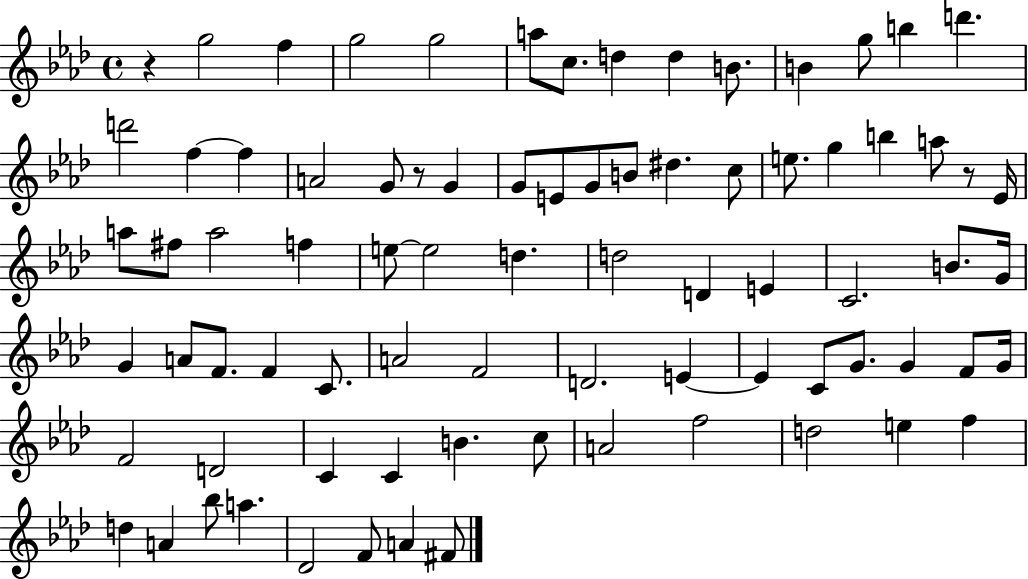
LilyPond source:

{
  \clef treble
  \time 4/4
  \defaultTimeSignature
  \key aes \major
  r4 g''2 f''4 | g''2 g''2 | a''8 c''8. d''4 d''4 b'8. | b'4 g''8 b''4 d'''4. | \break d'''2 f''4~ f''4 | a'2 g'8 r8 g'4 | g'8 e'8 g'8 b'8 dis''4. c''8 | e''8. g''4 b''4 a''8 r8 ees'16 | \break a''8 fis''8 a''2 f''4 | e''8~ e''2 d''4. | d''2 d'4 e'4 | c'2. b'8. g'16 | \break g'4 a'8 f'8. f'4 c'8. | a'2 f'2 | d'2. e'4~ | e'4 c'8 g'8. g'4 f'8 g'16 | \break f'2 d'2 | c'4 c'4 b'4. c''8 | a'2 f''2 | d''2 e''4 f''4 | \break d''4 a'4 bes''8 a''4. | des'2 f'8 a'4 fis'8 | \bar "|."
}